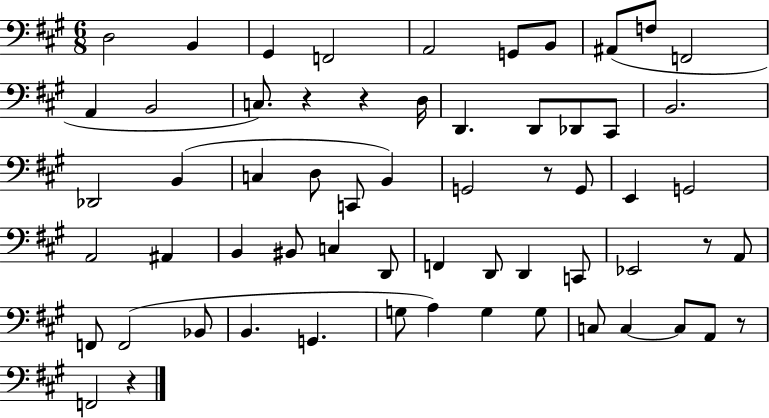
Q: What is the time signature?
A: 6/8